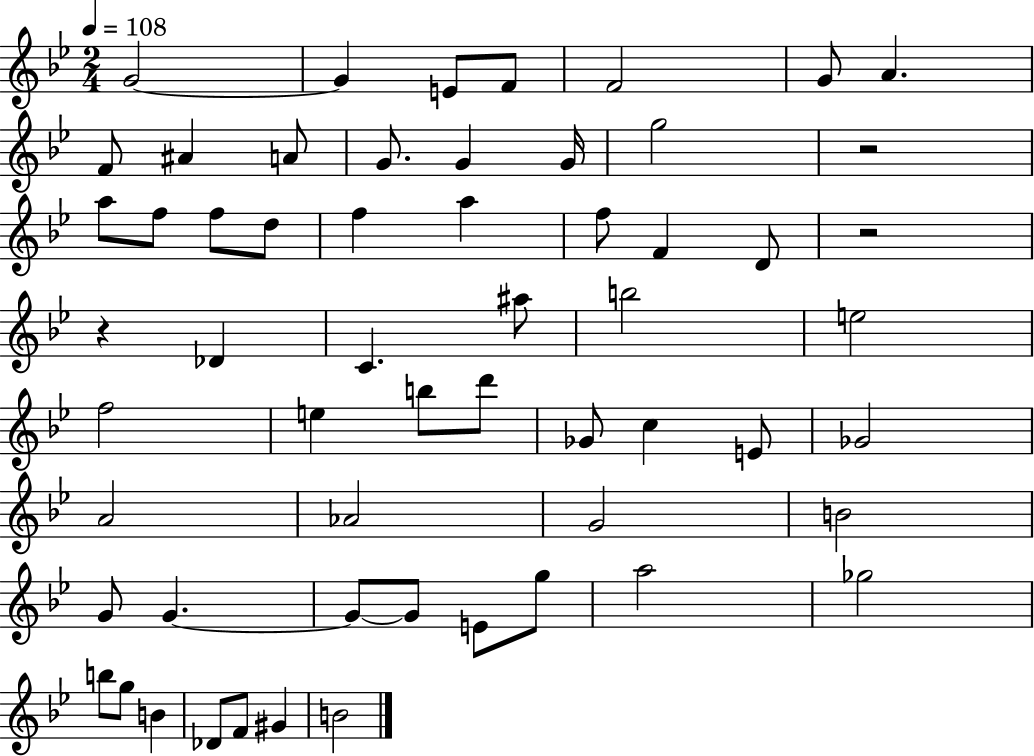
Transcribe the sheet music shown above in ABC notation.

X:1
T:
M:2/4
L:1/8
Q:1/4=108
K:Bb
G4- | G2 =E F | F4 | G A3 |
F ^A2 =A | G3/2 G2 G/2 | g4 | z4 |
a f f d | f2 a2 | f F2 D | z4 |
z2 _D2 | C3 ^a | =b4 | =e4 |
f4 | =e2 =b d' | _G c2 =E | _G4 |
A4 | _A4 | G4 | =B4 |
G G3- | G- G =E g | a4 | _g4 |
=b g =B2 | _D F ^G2 | =B4 |]